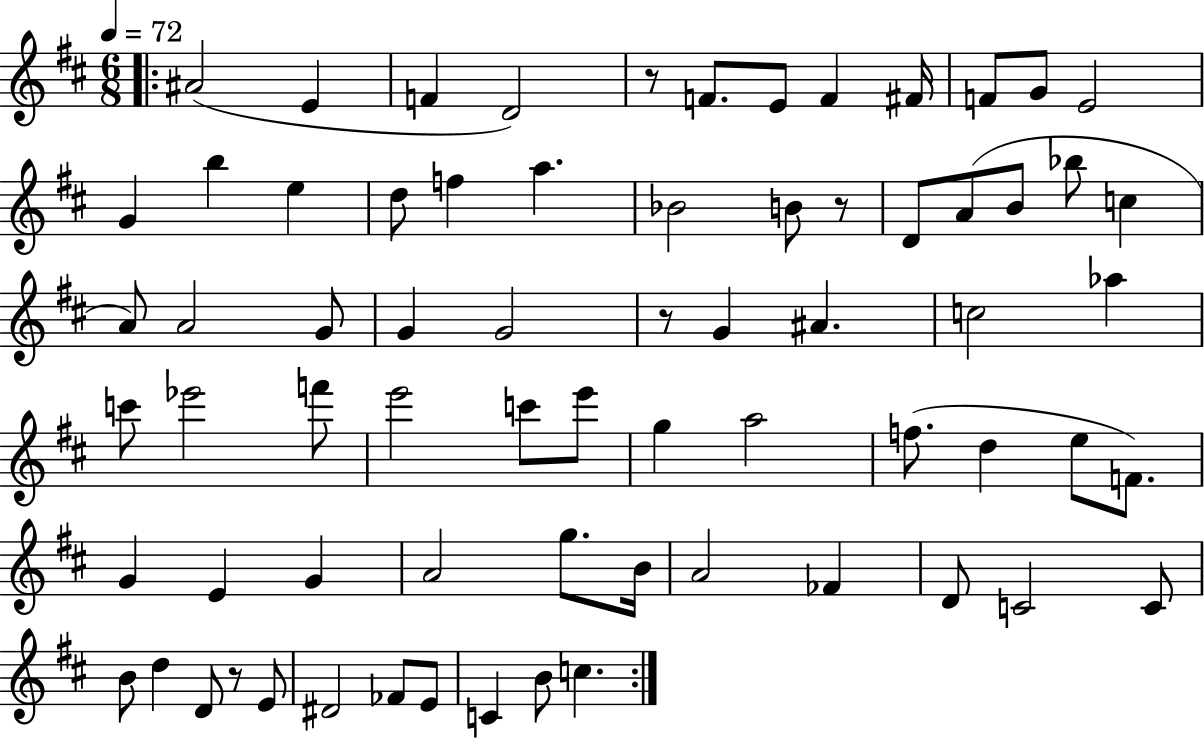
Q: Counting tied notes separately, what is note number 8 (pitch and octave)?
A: F#4